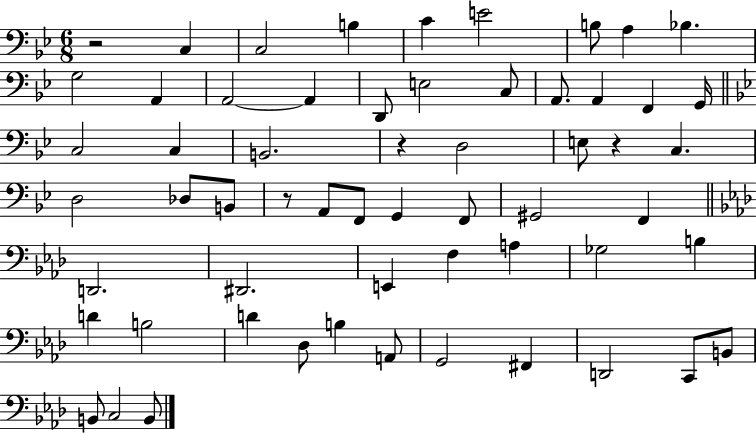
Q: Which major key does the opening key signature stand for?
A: Bb major